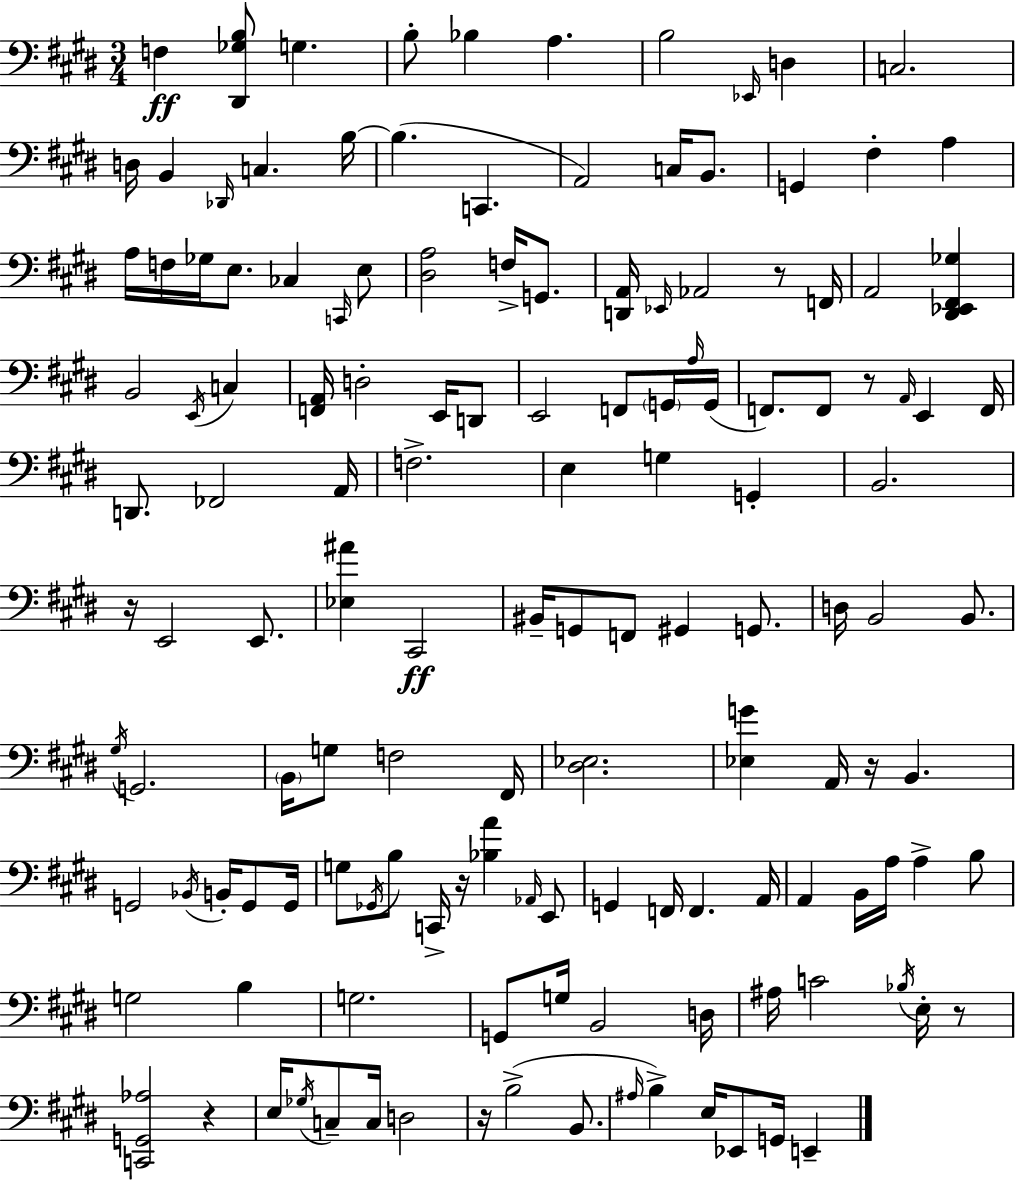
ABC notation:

X:1
T:
M:3/4
L:1/8
K:E clef=bass
!ff!=F,2 [D,,_G,B,] =G,3 | .B, _B,2 A,3 | B,4 {_E,,/2} =D,2 | =C,6 |
=D,/2 B,,2 {_D,,/2} =C,3 B,/2- | (B,3 =C,,3 | A,,4) =C,/2 B,,3/2 | =G,,2 .F,2 A,2 |
A,/2 =F,/2 _G,/2 E,3/2 _C,2 {=C,,/2} E, | [D,A,]4 !accent!=F,/2 =G,,3/2 | [=D,,A,,]/2 {_E,,/2} _A,,4 z =F,,/2 | A,,4 [D,,_E,,F,,_G,]2 |
B,,4 {/E,,/2} =C,2 | [=F,,A,,]/2 .=D,4 E,,/2 =D,, | E,,4 =F,, =G,,/2 {A,/2} (=G,,/2 | =F,,3/2) =F,, z {A,,/2} E,,2 =F,,/2 |
=D,,3/2 _F,,4 A,,/2 | !accent!=F,6 | E,2 =G,2 .=G,,2 | B,,6 |
z/2 E,,4 E,,3/2 | [_E,^A]2 !ff!C,,4 | !tenuto!^B,,/2 =G,, =F,, ^G,,2 =G,,3/2 | =D,/2 B,,4 B,,3/2 |
{/G,/2} =G,,6 | B,,/2 =G, =F,4 ^F,,/2 | [D,_E,]6 | [_E,=G]2 A,,/2 z/2 B,,3 |
=G,,4 {/_B,,/2} .=B,,/2 =G,, =G,,/2 | =G, {/_G,,/2} B, !accent!=C,,/2 z/2 [_B,A]2 {_A,,/2} E,, | =G,,2 =F,,/2 =F,,3 A,,/2 | A,,2 B,,/2 A,/2 !accent!A,2 B, |
=G,4 B,2 | =G,6 | =G,, =G,/2 B,,4 =D,/2 | ^A,/2 =C4 {/_B,/2} .E,/2 z |
[=C,,=G,,_A,]4 z2 | E,/2 {/_G,/2} !tenuto!=C, =C,/2 =D,4 | z/2 (!accent!B,4 B,,3/2 | {^A,/2} !accent!B,2) E,/2 _E,, =G,,/2 !tenuto!=E,,2 |]